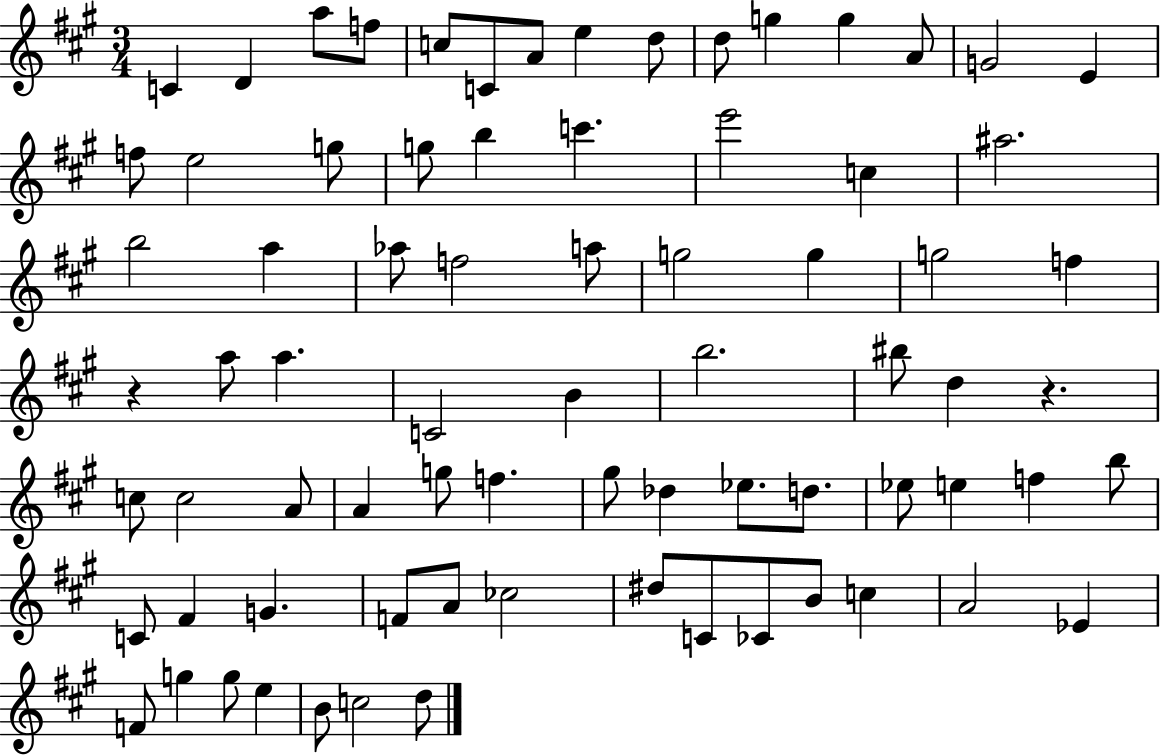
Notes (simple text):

C4/q D4/q A5/e F5/e C5/e C4/e A4/e E5/q D5/e D5/e G5/q G5/q A4/e G4/h E4/q F5/e E5/h G5/e G5/e B5/q C6/q. E6/h C5/q A#5/h. B5/h A5/q Ab5/e F5/h A5/e G5/h G5/q G5/h F5/q R/q A5/e A5/q. C4/h B4/q B5/h. B#5/e D5/q R/q. C5/e C5/h A4/e A4/q G5/e F5/q. G#5/e Db5/q Eb5/e. D5/e. Eb5/e E5/q F5/q B5/e C4/e F#4/q G4/q. F4/e A4/e Cb5/h D#5/e C4/e Cb4/e B4/e C5/q A4/h Eb4/q F4/e G5/q G5/e E5/q B4/e C5/h D5/e